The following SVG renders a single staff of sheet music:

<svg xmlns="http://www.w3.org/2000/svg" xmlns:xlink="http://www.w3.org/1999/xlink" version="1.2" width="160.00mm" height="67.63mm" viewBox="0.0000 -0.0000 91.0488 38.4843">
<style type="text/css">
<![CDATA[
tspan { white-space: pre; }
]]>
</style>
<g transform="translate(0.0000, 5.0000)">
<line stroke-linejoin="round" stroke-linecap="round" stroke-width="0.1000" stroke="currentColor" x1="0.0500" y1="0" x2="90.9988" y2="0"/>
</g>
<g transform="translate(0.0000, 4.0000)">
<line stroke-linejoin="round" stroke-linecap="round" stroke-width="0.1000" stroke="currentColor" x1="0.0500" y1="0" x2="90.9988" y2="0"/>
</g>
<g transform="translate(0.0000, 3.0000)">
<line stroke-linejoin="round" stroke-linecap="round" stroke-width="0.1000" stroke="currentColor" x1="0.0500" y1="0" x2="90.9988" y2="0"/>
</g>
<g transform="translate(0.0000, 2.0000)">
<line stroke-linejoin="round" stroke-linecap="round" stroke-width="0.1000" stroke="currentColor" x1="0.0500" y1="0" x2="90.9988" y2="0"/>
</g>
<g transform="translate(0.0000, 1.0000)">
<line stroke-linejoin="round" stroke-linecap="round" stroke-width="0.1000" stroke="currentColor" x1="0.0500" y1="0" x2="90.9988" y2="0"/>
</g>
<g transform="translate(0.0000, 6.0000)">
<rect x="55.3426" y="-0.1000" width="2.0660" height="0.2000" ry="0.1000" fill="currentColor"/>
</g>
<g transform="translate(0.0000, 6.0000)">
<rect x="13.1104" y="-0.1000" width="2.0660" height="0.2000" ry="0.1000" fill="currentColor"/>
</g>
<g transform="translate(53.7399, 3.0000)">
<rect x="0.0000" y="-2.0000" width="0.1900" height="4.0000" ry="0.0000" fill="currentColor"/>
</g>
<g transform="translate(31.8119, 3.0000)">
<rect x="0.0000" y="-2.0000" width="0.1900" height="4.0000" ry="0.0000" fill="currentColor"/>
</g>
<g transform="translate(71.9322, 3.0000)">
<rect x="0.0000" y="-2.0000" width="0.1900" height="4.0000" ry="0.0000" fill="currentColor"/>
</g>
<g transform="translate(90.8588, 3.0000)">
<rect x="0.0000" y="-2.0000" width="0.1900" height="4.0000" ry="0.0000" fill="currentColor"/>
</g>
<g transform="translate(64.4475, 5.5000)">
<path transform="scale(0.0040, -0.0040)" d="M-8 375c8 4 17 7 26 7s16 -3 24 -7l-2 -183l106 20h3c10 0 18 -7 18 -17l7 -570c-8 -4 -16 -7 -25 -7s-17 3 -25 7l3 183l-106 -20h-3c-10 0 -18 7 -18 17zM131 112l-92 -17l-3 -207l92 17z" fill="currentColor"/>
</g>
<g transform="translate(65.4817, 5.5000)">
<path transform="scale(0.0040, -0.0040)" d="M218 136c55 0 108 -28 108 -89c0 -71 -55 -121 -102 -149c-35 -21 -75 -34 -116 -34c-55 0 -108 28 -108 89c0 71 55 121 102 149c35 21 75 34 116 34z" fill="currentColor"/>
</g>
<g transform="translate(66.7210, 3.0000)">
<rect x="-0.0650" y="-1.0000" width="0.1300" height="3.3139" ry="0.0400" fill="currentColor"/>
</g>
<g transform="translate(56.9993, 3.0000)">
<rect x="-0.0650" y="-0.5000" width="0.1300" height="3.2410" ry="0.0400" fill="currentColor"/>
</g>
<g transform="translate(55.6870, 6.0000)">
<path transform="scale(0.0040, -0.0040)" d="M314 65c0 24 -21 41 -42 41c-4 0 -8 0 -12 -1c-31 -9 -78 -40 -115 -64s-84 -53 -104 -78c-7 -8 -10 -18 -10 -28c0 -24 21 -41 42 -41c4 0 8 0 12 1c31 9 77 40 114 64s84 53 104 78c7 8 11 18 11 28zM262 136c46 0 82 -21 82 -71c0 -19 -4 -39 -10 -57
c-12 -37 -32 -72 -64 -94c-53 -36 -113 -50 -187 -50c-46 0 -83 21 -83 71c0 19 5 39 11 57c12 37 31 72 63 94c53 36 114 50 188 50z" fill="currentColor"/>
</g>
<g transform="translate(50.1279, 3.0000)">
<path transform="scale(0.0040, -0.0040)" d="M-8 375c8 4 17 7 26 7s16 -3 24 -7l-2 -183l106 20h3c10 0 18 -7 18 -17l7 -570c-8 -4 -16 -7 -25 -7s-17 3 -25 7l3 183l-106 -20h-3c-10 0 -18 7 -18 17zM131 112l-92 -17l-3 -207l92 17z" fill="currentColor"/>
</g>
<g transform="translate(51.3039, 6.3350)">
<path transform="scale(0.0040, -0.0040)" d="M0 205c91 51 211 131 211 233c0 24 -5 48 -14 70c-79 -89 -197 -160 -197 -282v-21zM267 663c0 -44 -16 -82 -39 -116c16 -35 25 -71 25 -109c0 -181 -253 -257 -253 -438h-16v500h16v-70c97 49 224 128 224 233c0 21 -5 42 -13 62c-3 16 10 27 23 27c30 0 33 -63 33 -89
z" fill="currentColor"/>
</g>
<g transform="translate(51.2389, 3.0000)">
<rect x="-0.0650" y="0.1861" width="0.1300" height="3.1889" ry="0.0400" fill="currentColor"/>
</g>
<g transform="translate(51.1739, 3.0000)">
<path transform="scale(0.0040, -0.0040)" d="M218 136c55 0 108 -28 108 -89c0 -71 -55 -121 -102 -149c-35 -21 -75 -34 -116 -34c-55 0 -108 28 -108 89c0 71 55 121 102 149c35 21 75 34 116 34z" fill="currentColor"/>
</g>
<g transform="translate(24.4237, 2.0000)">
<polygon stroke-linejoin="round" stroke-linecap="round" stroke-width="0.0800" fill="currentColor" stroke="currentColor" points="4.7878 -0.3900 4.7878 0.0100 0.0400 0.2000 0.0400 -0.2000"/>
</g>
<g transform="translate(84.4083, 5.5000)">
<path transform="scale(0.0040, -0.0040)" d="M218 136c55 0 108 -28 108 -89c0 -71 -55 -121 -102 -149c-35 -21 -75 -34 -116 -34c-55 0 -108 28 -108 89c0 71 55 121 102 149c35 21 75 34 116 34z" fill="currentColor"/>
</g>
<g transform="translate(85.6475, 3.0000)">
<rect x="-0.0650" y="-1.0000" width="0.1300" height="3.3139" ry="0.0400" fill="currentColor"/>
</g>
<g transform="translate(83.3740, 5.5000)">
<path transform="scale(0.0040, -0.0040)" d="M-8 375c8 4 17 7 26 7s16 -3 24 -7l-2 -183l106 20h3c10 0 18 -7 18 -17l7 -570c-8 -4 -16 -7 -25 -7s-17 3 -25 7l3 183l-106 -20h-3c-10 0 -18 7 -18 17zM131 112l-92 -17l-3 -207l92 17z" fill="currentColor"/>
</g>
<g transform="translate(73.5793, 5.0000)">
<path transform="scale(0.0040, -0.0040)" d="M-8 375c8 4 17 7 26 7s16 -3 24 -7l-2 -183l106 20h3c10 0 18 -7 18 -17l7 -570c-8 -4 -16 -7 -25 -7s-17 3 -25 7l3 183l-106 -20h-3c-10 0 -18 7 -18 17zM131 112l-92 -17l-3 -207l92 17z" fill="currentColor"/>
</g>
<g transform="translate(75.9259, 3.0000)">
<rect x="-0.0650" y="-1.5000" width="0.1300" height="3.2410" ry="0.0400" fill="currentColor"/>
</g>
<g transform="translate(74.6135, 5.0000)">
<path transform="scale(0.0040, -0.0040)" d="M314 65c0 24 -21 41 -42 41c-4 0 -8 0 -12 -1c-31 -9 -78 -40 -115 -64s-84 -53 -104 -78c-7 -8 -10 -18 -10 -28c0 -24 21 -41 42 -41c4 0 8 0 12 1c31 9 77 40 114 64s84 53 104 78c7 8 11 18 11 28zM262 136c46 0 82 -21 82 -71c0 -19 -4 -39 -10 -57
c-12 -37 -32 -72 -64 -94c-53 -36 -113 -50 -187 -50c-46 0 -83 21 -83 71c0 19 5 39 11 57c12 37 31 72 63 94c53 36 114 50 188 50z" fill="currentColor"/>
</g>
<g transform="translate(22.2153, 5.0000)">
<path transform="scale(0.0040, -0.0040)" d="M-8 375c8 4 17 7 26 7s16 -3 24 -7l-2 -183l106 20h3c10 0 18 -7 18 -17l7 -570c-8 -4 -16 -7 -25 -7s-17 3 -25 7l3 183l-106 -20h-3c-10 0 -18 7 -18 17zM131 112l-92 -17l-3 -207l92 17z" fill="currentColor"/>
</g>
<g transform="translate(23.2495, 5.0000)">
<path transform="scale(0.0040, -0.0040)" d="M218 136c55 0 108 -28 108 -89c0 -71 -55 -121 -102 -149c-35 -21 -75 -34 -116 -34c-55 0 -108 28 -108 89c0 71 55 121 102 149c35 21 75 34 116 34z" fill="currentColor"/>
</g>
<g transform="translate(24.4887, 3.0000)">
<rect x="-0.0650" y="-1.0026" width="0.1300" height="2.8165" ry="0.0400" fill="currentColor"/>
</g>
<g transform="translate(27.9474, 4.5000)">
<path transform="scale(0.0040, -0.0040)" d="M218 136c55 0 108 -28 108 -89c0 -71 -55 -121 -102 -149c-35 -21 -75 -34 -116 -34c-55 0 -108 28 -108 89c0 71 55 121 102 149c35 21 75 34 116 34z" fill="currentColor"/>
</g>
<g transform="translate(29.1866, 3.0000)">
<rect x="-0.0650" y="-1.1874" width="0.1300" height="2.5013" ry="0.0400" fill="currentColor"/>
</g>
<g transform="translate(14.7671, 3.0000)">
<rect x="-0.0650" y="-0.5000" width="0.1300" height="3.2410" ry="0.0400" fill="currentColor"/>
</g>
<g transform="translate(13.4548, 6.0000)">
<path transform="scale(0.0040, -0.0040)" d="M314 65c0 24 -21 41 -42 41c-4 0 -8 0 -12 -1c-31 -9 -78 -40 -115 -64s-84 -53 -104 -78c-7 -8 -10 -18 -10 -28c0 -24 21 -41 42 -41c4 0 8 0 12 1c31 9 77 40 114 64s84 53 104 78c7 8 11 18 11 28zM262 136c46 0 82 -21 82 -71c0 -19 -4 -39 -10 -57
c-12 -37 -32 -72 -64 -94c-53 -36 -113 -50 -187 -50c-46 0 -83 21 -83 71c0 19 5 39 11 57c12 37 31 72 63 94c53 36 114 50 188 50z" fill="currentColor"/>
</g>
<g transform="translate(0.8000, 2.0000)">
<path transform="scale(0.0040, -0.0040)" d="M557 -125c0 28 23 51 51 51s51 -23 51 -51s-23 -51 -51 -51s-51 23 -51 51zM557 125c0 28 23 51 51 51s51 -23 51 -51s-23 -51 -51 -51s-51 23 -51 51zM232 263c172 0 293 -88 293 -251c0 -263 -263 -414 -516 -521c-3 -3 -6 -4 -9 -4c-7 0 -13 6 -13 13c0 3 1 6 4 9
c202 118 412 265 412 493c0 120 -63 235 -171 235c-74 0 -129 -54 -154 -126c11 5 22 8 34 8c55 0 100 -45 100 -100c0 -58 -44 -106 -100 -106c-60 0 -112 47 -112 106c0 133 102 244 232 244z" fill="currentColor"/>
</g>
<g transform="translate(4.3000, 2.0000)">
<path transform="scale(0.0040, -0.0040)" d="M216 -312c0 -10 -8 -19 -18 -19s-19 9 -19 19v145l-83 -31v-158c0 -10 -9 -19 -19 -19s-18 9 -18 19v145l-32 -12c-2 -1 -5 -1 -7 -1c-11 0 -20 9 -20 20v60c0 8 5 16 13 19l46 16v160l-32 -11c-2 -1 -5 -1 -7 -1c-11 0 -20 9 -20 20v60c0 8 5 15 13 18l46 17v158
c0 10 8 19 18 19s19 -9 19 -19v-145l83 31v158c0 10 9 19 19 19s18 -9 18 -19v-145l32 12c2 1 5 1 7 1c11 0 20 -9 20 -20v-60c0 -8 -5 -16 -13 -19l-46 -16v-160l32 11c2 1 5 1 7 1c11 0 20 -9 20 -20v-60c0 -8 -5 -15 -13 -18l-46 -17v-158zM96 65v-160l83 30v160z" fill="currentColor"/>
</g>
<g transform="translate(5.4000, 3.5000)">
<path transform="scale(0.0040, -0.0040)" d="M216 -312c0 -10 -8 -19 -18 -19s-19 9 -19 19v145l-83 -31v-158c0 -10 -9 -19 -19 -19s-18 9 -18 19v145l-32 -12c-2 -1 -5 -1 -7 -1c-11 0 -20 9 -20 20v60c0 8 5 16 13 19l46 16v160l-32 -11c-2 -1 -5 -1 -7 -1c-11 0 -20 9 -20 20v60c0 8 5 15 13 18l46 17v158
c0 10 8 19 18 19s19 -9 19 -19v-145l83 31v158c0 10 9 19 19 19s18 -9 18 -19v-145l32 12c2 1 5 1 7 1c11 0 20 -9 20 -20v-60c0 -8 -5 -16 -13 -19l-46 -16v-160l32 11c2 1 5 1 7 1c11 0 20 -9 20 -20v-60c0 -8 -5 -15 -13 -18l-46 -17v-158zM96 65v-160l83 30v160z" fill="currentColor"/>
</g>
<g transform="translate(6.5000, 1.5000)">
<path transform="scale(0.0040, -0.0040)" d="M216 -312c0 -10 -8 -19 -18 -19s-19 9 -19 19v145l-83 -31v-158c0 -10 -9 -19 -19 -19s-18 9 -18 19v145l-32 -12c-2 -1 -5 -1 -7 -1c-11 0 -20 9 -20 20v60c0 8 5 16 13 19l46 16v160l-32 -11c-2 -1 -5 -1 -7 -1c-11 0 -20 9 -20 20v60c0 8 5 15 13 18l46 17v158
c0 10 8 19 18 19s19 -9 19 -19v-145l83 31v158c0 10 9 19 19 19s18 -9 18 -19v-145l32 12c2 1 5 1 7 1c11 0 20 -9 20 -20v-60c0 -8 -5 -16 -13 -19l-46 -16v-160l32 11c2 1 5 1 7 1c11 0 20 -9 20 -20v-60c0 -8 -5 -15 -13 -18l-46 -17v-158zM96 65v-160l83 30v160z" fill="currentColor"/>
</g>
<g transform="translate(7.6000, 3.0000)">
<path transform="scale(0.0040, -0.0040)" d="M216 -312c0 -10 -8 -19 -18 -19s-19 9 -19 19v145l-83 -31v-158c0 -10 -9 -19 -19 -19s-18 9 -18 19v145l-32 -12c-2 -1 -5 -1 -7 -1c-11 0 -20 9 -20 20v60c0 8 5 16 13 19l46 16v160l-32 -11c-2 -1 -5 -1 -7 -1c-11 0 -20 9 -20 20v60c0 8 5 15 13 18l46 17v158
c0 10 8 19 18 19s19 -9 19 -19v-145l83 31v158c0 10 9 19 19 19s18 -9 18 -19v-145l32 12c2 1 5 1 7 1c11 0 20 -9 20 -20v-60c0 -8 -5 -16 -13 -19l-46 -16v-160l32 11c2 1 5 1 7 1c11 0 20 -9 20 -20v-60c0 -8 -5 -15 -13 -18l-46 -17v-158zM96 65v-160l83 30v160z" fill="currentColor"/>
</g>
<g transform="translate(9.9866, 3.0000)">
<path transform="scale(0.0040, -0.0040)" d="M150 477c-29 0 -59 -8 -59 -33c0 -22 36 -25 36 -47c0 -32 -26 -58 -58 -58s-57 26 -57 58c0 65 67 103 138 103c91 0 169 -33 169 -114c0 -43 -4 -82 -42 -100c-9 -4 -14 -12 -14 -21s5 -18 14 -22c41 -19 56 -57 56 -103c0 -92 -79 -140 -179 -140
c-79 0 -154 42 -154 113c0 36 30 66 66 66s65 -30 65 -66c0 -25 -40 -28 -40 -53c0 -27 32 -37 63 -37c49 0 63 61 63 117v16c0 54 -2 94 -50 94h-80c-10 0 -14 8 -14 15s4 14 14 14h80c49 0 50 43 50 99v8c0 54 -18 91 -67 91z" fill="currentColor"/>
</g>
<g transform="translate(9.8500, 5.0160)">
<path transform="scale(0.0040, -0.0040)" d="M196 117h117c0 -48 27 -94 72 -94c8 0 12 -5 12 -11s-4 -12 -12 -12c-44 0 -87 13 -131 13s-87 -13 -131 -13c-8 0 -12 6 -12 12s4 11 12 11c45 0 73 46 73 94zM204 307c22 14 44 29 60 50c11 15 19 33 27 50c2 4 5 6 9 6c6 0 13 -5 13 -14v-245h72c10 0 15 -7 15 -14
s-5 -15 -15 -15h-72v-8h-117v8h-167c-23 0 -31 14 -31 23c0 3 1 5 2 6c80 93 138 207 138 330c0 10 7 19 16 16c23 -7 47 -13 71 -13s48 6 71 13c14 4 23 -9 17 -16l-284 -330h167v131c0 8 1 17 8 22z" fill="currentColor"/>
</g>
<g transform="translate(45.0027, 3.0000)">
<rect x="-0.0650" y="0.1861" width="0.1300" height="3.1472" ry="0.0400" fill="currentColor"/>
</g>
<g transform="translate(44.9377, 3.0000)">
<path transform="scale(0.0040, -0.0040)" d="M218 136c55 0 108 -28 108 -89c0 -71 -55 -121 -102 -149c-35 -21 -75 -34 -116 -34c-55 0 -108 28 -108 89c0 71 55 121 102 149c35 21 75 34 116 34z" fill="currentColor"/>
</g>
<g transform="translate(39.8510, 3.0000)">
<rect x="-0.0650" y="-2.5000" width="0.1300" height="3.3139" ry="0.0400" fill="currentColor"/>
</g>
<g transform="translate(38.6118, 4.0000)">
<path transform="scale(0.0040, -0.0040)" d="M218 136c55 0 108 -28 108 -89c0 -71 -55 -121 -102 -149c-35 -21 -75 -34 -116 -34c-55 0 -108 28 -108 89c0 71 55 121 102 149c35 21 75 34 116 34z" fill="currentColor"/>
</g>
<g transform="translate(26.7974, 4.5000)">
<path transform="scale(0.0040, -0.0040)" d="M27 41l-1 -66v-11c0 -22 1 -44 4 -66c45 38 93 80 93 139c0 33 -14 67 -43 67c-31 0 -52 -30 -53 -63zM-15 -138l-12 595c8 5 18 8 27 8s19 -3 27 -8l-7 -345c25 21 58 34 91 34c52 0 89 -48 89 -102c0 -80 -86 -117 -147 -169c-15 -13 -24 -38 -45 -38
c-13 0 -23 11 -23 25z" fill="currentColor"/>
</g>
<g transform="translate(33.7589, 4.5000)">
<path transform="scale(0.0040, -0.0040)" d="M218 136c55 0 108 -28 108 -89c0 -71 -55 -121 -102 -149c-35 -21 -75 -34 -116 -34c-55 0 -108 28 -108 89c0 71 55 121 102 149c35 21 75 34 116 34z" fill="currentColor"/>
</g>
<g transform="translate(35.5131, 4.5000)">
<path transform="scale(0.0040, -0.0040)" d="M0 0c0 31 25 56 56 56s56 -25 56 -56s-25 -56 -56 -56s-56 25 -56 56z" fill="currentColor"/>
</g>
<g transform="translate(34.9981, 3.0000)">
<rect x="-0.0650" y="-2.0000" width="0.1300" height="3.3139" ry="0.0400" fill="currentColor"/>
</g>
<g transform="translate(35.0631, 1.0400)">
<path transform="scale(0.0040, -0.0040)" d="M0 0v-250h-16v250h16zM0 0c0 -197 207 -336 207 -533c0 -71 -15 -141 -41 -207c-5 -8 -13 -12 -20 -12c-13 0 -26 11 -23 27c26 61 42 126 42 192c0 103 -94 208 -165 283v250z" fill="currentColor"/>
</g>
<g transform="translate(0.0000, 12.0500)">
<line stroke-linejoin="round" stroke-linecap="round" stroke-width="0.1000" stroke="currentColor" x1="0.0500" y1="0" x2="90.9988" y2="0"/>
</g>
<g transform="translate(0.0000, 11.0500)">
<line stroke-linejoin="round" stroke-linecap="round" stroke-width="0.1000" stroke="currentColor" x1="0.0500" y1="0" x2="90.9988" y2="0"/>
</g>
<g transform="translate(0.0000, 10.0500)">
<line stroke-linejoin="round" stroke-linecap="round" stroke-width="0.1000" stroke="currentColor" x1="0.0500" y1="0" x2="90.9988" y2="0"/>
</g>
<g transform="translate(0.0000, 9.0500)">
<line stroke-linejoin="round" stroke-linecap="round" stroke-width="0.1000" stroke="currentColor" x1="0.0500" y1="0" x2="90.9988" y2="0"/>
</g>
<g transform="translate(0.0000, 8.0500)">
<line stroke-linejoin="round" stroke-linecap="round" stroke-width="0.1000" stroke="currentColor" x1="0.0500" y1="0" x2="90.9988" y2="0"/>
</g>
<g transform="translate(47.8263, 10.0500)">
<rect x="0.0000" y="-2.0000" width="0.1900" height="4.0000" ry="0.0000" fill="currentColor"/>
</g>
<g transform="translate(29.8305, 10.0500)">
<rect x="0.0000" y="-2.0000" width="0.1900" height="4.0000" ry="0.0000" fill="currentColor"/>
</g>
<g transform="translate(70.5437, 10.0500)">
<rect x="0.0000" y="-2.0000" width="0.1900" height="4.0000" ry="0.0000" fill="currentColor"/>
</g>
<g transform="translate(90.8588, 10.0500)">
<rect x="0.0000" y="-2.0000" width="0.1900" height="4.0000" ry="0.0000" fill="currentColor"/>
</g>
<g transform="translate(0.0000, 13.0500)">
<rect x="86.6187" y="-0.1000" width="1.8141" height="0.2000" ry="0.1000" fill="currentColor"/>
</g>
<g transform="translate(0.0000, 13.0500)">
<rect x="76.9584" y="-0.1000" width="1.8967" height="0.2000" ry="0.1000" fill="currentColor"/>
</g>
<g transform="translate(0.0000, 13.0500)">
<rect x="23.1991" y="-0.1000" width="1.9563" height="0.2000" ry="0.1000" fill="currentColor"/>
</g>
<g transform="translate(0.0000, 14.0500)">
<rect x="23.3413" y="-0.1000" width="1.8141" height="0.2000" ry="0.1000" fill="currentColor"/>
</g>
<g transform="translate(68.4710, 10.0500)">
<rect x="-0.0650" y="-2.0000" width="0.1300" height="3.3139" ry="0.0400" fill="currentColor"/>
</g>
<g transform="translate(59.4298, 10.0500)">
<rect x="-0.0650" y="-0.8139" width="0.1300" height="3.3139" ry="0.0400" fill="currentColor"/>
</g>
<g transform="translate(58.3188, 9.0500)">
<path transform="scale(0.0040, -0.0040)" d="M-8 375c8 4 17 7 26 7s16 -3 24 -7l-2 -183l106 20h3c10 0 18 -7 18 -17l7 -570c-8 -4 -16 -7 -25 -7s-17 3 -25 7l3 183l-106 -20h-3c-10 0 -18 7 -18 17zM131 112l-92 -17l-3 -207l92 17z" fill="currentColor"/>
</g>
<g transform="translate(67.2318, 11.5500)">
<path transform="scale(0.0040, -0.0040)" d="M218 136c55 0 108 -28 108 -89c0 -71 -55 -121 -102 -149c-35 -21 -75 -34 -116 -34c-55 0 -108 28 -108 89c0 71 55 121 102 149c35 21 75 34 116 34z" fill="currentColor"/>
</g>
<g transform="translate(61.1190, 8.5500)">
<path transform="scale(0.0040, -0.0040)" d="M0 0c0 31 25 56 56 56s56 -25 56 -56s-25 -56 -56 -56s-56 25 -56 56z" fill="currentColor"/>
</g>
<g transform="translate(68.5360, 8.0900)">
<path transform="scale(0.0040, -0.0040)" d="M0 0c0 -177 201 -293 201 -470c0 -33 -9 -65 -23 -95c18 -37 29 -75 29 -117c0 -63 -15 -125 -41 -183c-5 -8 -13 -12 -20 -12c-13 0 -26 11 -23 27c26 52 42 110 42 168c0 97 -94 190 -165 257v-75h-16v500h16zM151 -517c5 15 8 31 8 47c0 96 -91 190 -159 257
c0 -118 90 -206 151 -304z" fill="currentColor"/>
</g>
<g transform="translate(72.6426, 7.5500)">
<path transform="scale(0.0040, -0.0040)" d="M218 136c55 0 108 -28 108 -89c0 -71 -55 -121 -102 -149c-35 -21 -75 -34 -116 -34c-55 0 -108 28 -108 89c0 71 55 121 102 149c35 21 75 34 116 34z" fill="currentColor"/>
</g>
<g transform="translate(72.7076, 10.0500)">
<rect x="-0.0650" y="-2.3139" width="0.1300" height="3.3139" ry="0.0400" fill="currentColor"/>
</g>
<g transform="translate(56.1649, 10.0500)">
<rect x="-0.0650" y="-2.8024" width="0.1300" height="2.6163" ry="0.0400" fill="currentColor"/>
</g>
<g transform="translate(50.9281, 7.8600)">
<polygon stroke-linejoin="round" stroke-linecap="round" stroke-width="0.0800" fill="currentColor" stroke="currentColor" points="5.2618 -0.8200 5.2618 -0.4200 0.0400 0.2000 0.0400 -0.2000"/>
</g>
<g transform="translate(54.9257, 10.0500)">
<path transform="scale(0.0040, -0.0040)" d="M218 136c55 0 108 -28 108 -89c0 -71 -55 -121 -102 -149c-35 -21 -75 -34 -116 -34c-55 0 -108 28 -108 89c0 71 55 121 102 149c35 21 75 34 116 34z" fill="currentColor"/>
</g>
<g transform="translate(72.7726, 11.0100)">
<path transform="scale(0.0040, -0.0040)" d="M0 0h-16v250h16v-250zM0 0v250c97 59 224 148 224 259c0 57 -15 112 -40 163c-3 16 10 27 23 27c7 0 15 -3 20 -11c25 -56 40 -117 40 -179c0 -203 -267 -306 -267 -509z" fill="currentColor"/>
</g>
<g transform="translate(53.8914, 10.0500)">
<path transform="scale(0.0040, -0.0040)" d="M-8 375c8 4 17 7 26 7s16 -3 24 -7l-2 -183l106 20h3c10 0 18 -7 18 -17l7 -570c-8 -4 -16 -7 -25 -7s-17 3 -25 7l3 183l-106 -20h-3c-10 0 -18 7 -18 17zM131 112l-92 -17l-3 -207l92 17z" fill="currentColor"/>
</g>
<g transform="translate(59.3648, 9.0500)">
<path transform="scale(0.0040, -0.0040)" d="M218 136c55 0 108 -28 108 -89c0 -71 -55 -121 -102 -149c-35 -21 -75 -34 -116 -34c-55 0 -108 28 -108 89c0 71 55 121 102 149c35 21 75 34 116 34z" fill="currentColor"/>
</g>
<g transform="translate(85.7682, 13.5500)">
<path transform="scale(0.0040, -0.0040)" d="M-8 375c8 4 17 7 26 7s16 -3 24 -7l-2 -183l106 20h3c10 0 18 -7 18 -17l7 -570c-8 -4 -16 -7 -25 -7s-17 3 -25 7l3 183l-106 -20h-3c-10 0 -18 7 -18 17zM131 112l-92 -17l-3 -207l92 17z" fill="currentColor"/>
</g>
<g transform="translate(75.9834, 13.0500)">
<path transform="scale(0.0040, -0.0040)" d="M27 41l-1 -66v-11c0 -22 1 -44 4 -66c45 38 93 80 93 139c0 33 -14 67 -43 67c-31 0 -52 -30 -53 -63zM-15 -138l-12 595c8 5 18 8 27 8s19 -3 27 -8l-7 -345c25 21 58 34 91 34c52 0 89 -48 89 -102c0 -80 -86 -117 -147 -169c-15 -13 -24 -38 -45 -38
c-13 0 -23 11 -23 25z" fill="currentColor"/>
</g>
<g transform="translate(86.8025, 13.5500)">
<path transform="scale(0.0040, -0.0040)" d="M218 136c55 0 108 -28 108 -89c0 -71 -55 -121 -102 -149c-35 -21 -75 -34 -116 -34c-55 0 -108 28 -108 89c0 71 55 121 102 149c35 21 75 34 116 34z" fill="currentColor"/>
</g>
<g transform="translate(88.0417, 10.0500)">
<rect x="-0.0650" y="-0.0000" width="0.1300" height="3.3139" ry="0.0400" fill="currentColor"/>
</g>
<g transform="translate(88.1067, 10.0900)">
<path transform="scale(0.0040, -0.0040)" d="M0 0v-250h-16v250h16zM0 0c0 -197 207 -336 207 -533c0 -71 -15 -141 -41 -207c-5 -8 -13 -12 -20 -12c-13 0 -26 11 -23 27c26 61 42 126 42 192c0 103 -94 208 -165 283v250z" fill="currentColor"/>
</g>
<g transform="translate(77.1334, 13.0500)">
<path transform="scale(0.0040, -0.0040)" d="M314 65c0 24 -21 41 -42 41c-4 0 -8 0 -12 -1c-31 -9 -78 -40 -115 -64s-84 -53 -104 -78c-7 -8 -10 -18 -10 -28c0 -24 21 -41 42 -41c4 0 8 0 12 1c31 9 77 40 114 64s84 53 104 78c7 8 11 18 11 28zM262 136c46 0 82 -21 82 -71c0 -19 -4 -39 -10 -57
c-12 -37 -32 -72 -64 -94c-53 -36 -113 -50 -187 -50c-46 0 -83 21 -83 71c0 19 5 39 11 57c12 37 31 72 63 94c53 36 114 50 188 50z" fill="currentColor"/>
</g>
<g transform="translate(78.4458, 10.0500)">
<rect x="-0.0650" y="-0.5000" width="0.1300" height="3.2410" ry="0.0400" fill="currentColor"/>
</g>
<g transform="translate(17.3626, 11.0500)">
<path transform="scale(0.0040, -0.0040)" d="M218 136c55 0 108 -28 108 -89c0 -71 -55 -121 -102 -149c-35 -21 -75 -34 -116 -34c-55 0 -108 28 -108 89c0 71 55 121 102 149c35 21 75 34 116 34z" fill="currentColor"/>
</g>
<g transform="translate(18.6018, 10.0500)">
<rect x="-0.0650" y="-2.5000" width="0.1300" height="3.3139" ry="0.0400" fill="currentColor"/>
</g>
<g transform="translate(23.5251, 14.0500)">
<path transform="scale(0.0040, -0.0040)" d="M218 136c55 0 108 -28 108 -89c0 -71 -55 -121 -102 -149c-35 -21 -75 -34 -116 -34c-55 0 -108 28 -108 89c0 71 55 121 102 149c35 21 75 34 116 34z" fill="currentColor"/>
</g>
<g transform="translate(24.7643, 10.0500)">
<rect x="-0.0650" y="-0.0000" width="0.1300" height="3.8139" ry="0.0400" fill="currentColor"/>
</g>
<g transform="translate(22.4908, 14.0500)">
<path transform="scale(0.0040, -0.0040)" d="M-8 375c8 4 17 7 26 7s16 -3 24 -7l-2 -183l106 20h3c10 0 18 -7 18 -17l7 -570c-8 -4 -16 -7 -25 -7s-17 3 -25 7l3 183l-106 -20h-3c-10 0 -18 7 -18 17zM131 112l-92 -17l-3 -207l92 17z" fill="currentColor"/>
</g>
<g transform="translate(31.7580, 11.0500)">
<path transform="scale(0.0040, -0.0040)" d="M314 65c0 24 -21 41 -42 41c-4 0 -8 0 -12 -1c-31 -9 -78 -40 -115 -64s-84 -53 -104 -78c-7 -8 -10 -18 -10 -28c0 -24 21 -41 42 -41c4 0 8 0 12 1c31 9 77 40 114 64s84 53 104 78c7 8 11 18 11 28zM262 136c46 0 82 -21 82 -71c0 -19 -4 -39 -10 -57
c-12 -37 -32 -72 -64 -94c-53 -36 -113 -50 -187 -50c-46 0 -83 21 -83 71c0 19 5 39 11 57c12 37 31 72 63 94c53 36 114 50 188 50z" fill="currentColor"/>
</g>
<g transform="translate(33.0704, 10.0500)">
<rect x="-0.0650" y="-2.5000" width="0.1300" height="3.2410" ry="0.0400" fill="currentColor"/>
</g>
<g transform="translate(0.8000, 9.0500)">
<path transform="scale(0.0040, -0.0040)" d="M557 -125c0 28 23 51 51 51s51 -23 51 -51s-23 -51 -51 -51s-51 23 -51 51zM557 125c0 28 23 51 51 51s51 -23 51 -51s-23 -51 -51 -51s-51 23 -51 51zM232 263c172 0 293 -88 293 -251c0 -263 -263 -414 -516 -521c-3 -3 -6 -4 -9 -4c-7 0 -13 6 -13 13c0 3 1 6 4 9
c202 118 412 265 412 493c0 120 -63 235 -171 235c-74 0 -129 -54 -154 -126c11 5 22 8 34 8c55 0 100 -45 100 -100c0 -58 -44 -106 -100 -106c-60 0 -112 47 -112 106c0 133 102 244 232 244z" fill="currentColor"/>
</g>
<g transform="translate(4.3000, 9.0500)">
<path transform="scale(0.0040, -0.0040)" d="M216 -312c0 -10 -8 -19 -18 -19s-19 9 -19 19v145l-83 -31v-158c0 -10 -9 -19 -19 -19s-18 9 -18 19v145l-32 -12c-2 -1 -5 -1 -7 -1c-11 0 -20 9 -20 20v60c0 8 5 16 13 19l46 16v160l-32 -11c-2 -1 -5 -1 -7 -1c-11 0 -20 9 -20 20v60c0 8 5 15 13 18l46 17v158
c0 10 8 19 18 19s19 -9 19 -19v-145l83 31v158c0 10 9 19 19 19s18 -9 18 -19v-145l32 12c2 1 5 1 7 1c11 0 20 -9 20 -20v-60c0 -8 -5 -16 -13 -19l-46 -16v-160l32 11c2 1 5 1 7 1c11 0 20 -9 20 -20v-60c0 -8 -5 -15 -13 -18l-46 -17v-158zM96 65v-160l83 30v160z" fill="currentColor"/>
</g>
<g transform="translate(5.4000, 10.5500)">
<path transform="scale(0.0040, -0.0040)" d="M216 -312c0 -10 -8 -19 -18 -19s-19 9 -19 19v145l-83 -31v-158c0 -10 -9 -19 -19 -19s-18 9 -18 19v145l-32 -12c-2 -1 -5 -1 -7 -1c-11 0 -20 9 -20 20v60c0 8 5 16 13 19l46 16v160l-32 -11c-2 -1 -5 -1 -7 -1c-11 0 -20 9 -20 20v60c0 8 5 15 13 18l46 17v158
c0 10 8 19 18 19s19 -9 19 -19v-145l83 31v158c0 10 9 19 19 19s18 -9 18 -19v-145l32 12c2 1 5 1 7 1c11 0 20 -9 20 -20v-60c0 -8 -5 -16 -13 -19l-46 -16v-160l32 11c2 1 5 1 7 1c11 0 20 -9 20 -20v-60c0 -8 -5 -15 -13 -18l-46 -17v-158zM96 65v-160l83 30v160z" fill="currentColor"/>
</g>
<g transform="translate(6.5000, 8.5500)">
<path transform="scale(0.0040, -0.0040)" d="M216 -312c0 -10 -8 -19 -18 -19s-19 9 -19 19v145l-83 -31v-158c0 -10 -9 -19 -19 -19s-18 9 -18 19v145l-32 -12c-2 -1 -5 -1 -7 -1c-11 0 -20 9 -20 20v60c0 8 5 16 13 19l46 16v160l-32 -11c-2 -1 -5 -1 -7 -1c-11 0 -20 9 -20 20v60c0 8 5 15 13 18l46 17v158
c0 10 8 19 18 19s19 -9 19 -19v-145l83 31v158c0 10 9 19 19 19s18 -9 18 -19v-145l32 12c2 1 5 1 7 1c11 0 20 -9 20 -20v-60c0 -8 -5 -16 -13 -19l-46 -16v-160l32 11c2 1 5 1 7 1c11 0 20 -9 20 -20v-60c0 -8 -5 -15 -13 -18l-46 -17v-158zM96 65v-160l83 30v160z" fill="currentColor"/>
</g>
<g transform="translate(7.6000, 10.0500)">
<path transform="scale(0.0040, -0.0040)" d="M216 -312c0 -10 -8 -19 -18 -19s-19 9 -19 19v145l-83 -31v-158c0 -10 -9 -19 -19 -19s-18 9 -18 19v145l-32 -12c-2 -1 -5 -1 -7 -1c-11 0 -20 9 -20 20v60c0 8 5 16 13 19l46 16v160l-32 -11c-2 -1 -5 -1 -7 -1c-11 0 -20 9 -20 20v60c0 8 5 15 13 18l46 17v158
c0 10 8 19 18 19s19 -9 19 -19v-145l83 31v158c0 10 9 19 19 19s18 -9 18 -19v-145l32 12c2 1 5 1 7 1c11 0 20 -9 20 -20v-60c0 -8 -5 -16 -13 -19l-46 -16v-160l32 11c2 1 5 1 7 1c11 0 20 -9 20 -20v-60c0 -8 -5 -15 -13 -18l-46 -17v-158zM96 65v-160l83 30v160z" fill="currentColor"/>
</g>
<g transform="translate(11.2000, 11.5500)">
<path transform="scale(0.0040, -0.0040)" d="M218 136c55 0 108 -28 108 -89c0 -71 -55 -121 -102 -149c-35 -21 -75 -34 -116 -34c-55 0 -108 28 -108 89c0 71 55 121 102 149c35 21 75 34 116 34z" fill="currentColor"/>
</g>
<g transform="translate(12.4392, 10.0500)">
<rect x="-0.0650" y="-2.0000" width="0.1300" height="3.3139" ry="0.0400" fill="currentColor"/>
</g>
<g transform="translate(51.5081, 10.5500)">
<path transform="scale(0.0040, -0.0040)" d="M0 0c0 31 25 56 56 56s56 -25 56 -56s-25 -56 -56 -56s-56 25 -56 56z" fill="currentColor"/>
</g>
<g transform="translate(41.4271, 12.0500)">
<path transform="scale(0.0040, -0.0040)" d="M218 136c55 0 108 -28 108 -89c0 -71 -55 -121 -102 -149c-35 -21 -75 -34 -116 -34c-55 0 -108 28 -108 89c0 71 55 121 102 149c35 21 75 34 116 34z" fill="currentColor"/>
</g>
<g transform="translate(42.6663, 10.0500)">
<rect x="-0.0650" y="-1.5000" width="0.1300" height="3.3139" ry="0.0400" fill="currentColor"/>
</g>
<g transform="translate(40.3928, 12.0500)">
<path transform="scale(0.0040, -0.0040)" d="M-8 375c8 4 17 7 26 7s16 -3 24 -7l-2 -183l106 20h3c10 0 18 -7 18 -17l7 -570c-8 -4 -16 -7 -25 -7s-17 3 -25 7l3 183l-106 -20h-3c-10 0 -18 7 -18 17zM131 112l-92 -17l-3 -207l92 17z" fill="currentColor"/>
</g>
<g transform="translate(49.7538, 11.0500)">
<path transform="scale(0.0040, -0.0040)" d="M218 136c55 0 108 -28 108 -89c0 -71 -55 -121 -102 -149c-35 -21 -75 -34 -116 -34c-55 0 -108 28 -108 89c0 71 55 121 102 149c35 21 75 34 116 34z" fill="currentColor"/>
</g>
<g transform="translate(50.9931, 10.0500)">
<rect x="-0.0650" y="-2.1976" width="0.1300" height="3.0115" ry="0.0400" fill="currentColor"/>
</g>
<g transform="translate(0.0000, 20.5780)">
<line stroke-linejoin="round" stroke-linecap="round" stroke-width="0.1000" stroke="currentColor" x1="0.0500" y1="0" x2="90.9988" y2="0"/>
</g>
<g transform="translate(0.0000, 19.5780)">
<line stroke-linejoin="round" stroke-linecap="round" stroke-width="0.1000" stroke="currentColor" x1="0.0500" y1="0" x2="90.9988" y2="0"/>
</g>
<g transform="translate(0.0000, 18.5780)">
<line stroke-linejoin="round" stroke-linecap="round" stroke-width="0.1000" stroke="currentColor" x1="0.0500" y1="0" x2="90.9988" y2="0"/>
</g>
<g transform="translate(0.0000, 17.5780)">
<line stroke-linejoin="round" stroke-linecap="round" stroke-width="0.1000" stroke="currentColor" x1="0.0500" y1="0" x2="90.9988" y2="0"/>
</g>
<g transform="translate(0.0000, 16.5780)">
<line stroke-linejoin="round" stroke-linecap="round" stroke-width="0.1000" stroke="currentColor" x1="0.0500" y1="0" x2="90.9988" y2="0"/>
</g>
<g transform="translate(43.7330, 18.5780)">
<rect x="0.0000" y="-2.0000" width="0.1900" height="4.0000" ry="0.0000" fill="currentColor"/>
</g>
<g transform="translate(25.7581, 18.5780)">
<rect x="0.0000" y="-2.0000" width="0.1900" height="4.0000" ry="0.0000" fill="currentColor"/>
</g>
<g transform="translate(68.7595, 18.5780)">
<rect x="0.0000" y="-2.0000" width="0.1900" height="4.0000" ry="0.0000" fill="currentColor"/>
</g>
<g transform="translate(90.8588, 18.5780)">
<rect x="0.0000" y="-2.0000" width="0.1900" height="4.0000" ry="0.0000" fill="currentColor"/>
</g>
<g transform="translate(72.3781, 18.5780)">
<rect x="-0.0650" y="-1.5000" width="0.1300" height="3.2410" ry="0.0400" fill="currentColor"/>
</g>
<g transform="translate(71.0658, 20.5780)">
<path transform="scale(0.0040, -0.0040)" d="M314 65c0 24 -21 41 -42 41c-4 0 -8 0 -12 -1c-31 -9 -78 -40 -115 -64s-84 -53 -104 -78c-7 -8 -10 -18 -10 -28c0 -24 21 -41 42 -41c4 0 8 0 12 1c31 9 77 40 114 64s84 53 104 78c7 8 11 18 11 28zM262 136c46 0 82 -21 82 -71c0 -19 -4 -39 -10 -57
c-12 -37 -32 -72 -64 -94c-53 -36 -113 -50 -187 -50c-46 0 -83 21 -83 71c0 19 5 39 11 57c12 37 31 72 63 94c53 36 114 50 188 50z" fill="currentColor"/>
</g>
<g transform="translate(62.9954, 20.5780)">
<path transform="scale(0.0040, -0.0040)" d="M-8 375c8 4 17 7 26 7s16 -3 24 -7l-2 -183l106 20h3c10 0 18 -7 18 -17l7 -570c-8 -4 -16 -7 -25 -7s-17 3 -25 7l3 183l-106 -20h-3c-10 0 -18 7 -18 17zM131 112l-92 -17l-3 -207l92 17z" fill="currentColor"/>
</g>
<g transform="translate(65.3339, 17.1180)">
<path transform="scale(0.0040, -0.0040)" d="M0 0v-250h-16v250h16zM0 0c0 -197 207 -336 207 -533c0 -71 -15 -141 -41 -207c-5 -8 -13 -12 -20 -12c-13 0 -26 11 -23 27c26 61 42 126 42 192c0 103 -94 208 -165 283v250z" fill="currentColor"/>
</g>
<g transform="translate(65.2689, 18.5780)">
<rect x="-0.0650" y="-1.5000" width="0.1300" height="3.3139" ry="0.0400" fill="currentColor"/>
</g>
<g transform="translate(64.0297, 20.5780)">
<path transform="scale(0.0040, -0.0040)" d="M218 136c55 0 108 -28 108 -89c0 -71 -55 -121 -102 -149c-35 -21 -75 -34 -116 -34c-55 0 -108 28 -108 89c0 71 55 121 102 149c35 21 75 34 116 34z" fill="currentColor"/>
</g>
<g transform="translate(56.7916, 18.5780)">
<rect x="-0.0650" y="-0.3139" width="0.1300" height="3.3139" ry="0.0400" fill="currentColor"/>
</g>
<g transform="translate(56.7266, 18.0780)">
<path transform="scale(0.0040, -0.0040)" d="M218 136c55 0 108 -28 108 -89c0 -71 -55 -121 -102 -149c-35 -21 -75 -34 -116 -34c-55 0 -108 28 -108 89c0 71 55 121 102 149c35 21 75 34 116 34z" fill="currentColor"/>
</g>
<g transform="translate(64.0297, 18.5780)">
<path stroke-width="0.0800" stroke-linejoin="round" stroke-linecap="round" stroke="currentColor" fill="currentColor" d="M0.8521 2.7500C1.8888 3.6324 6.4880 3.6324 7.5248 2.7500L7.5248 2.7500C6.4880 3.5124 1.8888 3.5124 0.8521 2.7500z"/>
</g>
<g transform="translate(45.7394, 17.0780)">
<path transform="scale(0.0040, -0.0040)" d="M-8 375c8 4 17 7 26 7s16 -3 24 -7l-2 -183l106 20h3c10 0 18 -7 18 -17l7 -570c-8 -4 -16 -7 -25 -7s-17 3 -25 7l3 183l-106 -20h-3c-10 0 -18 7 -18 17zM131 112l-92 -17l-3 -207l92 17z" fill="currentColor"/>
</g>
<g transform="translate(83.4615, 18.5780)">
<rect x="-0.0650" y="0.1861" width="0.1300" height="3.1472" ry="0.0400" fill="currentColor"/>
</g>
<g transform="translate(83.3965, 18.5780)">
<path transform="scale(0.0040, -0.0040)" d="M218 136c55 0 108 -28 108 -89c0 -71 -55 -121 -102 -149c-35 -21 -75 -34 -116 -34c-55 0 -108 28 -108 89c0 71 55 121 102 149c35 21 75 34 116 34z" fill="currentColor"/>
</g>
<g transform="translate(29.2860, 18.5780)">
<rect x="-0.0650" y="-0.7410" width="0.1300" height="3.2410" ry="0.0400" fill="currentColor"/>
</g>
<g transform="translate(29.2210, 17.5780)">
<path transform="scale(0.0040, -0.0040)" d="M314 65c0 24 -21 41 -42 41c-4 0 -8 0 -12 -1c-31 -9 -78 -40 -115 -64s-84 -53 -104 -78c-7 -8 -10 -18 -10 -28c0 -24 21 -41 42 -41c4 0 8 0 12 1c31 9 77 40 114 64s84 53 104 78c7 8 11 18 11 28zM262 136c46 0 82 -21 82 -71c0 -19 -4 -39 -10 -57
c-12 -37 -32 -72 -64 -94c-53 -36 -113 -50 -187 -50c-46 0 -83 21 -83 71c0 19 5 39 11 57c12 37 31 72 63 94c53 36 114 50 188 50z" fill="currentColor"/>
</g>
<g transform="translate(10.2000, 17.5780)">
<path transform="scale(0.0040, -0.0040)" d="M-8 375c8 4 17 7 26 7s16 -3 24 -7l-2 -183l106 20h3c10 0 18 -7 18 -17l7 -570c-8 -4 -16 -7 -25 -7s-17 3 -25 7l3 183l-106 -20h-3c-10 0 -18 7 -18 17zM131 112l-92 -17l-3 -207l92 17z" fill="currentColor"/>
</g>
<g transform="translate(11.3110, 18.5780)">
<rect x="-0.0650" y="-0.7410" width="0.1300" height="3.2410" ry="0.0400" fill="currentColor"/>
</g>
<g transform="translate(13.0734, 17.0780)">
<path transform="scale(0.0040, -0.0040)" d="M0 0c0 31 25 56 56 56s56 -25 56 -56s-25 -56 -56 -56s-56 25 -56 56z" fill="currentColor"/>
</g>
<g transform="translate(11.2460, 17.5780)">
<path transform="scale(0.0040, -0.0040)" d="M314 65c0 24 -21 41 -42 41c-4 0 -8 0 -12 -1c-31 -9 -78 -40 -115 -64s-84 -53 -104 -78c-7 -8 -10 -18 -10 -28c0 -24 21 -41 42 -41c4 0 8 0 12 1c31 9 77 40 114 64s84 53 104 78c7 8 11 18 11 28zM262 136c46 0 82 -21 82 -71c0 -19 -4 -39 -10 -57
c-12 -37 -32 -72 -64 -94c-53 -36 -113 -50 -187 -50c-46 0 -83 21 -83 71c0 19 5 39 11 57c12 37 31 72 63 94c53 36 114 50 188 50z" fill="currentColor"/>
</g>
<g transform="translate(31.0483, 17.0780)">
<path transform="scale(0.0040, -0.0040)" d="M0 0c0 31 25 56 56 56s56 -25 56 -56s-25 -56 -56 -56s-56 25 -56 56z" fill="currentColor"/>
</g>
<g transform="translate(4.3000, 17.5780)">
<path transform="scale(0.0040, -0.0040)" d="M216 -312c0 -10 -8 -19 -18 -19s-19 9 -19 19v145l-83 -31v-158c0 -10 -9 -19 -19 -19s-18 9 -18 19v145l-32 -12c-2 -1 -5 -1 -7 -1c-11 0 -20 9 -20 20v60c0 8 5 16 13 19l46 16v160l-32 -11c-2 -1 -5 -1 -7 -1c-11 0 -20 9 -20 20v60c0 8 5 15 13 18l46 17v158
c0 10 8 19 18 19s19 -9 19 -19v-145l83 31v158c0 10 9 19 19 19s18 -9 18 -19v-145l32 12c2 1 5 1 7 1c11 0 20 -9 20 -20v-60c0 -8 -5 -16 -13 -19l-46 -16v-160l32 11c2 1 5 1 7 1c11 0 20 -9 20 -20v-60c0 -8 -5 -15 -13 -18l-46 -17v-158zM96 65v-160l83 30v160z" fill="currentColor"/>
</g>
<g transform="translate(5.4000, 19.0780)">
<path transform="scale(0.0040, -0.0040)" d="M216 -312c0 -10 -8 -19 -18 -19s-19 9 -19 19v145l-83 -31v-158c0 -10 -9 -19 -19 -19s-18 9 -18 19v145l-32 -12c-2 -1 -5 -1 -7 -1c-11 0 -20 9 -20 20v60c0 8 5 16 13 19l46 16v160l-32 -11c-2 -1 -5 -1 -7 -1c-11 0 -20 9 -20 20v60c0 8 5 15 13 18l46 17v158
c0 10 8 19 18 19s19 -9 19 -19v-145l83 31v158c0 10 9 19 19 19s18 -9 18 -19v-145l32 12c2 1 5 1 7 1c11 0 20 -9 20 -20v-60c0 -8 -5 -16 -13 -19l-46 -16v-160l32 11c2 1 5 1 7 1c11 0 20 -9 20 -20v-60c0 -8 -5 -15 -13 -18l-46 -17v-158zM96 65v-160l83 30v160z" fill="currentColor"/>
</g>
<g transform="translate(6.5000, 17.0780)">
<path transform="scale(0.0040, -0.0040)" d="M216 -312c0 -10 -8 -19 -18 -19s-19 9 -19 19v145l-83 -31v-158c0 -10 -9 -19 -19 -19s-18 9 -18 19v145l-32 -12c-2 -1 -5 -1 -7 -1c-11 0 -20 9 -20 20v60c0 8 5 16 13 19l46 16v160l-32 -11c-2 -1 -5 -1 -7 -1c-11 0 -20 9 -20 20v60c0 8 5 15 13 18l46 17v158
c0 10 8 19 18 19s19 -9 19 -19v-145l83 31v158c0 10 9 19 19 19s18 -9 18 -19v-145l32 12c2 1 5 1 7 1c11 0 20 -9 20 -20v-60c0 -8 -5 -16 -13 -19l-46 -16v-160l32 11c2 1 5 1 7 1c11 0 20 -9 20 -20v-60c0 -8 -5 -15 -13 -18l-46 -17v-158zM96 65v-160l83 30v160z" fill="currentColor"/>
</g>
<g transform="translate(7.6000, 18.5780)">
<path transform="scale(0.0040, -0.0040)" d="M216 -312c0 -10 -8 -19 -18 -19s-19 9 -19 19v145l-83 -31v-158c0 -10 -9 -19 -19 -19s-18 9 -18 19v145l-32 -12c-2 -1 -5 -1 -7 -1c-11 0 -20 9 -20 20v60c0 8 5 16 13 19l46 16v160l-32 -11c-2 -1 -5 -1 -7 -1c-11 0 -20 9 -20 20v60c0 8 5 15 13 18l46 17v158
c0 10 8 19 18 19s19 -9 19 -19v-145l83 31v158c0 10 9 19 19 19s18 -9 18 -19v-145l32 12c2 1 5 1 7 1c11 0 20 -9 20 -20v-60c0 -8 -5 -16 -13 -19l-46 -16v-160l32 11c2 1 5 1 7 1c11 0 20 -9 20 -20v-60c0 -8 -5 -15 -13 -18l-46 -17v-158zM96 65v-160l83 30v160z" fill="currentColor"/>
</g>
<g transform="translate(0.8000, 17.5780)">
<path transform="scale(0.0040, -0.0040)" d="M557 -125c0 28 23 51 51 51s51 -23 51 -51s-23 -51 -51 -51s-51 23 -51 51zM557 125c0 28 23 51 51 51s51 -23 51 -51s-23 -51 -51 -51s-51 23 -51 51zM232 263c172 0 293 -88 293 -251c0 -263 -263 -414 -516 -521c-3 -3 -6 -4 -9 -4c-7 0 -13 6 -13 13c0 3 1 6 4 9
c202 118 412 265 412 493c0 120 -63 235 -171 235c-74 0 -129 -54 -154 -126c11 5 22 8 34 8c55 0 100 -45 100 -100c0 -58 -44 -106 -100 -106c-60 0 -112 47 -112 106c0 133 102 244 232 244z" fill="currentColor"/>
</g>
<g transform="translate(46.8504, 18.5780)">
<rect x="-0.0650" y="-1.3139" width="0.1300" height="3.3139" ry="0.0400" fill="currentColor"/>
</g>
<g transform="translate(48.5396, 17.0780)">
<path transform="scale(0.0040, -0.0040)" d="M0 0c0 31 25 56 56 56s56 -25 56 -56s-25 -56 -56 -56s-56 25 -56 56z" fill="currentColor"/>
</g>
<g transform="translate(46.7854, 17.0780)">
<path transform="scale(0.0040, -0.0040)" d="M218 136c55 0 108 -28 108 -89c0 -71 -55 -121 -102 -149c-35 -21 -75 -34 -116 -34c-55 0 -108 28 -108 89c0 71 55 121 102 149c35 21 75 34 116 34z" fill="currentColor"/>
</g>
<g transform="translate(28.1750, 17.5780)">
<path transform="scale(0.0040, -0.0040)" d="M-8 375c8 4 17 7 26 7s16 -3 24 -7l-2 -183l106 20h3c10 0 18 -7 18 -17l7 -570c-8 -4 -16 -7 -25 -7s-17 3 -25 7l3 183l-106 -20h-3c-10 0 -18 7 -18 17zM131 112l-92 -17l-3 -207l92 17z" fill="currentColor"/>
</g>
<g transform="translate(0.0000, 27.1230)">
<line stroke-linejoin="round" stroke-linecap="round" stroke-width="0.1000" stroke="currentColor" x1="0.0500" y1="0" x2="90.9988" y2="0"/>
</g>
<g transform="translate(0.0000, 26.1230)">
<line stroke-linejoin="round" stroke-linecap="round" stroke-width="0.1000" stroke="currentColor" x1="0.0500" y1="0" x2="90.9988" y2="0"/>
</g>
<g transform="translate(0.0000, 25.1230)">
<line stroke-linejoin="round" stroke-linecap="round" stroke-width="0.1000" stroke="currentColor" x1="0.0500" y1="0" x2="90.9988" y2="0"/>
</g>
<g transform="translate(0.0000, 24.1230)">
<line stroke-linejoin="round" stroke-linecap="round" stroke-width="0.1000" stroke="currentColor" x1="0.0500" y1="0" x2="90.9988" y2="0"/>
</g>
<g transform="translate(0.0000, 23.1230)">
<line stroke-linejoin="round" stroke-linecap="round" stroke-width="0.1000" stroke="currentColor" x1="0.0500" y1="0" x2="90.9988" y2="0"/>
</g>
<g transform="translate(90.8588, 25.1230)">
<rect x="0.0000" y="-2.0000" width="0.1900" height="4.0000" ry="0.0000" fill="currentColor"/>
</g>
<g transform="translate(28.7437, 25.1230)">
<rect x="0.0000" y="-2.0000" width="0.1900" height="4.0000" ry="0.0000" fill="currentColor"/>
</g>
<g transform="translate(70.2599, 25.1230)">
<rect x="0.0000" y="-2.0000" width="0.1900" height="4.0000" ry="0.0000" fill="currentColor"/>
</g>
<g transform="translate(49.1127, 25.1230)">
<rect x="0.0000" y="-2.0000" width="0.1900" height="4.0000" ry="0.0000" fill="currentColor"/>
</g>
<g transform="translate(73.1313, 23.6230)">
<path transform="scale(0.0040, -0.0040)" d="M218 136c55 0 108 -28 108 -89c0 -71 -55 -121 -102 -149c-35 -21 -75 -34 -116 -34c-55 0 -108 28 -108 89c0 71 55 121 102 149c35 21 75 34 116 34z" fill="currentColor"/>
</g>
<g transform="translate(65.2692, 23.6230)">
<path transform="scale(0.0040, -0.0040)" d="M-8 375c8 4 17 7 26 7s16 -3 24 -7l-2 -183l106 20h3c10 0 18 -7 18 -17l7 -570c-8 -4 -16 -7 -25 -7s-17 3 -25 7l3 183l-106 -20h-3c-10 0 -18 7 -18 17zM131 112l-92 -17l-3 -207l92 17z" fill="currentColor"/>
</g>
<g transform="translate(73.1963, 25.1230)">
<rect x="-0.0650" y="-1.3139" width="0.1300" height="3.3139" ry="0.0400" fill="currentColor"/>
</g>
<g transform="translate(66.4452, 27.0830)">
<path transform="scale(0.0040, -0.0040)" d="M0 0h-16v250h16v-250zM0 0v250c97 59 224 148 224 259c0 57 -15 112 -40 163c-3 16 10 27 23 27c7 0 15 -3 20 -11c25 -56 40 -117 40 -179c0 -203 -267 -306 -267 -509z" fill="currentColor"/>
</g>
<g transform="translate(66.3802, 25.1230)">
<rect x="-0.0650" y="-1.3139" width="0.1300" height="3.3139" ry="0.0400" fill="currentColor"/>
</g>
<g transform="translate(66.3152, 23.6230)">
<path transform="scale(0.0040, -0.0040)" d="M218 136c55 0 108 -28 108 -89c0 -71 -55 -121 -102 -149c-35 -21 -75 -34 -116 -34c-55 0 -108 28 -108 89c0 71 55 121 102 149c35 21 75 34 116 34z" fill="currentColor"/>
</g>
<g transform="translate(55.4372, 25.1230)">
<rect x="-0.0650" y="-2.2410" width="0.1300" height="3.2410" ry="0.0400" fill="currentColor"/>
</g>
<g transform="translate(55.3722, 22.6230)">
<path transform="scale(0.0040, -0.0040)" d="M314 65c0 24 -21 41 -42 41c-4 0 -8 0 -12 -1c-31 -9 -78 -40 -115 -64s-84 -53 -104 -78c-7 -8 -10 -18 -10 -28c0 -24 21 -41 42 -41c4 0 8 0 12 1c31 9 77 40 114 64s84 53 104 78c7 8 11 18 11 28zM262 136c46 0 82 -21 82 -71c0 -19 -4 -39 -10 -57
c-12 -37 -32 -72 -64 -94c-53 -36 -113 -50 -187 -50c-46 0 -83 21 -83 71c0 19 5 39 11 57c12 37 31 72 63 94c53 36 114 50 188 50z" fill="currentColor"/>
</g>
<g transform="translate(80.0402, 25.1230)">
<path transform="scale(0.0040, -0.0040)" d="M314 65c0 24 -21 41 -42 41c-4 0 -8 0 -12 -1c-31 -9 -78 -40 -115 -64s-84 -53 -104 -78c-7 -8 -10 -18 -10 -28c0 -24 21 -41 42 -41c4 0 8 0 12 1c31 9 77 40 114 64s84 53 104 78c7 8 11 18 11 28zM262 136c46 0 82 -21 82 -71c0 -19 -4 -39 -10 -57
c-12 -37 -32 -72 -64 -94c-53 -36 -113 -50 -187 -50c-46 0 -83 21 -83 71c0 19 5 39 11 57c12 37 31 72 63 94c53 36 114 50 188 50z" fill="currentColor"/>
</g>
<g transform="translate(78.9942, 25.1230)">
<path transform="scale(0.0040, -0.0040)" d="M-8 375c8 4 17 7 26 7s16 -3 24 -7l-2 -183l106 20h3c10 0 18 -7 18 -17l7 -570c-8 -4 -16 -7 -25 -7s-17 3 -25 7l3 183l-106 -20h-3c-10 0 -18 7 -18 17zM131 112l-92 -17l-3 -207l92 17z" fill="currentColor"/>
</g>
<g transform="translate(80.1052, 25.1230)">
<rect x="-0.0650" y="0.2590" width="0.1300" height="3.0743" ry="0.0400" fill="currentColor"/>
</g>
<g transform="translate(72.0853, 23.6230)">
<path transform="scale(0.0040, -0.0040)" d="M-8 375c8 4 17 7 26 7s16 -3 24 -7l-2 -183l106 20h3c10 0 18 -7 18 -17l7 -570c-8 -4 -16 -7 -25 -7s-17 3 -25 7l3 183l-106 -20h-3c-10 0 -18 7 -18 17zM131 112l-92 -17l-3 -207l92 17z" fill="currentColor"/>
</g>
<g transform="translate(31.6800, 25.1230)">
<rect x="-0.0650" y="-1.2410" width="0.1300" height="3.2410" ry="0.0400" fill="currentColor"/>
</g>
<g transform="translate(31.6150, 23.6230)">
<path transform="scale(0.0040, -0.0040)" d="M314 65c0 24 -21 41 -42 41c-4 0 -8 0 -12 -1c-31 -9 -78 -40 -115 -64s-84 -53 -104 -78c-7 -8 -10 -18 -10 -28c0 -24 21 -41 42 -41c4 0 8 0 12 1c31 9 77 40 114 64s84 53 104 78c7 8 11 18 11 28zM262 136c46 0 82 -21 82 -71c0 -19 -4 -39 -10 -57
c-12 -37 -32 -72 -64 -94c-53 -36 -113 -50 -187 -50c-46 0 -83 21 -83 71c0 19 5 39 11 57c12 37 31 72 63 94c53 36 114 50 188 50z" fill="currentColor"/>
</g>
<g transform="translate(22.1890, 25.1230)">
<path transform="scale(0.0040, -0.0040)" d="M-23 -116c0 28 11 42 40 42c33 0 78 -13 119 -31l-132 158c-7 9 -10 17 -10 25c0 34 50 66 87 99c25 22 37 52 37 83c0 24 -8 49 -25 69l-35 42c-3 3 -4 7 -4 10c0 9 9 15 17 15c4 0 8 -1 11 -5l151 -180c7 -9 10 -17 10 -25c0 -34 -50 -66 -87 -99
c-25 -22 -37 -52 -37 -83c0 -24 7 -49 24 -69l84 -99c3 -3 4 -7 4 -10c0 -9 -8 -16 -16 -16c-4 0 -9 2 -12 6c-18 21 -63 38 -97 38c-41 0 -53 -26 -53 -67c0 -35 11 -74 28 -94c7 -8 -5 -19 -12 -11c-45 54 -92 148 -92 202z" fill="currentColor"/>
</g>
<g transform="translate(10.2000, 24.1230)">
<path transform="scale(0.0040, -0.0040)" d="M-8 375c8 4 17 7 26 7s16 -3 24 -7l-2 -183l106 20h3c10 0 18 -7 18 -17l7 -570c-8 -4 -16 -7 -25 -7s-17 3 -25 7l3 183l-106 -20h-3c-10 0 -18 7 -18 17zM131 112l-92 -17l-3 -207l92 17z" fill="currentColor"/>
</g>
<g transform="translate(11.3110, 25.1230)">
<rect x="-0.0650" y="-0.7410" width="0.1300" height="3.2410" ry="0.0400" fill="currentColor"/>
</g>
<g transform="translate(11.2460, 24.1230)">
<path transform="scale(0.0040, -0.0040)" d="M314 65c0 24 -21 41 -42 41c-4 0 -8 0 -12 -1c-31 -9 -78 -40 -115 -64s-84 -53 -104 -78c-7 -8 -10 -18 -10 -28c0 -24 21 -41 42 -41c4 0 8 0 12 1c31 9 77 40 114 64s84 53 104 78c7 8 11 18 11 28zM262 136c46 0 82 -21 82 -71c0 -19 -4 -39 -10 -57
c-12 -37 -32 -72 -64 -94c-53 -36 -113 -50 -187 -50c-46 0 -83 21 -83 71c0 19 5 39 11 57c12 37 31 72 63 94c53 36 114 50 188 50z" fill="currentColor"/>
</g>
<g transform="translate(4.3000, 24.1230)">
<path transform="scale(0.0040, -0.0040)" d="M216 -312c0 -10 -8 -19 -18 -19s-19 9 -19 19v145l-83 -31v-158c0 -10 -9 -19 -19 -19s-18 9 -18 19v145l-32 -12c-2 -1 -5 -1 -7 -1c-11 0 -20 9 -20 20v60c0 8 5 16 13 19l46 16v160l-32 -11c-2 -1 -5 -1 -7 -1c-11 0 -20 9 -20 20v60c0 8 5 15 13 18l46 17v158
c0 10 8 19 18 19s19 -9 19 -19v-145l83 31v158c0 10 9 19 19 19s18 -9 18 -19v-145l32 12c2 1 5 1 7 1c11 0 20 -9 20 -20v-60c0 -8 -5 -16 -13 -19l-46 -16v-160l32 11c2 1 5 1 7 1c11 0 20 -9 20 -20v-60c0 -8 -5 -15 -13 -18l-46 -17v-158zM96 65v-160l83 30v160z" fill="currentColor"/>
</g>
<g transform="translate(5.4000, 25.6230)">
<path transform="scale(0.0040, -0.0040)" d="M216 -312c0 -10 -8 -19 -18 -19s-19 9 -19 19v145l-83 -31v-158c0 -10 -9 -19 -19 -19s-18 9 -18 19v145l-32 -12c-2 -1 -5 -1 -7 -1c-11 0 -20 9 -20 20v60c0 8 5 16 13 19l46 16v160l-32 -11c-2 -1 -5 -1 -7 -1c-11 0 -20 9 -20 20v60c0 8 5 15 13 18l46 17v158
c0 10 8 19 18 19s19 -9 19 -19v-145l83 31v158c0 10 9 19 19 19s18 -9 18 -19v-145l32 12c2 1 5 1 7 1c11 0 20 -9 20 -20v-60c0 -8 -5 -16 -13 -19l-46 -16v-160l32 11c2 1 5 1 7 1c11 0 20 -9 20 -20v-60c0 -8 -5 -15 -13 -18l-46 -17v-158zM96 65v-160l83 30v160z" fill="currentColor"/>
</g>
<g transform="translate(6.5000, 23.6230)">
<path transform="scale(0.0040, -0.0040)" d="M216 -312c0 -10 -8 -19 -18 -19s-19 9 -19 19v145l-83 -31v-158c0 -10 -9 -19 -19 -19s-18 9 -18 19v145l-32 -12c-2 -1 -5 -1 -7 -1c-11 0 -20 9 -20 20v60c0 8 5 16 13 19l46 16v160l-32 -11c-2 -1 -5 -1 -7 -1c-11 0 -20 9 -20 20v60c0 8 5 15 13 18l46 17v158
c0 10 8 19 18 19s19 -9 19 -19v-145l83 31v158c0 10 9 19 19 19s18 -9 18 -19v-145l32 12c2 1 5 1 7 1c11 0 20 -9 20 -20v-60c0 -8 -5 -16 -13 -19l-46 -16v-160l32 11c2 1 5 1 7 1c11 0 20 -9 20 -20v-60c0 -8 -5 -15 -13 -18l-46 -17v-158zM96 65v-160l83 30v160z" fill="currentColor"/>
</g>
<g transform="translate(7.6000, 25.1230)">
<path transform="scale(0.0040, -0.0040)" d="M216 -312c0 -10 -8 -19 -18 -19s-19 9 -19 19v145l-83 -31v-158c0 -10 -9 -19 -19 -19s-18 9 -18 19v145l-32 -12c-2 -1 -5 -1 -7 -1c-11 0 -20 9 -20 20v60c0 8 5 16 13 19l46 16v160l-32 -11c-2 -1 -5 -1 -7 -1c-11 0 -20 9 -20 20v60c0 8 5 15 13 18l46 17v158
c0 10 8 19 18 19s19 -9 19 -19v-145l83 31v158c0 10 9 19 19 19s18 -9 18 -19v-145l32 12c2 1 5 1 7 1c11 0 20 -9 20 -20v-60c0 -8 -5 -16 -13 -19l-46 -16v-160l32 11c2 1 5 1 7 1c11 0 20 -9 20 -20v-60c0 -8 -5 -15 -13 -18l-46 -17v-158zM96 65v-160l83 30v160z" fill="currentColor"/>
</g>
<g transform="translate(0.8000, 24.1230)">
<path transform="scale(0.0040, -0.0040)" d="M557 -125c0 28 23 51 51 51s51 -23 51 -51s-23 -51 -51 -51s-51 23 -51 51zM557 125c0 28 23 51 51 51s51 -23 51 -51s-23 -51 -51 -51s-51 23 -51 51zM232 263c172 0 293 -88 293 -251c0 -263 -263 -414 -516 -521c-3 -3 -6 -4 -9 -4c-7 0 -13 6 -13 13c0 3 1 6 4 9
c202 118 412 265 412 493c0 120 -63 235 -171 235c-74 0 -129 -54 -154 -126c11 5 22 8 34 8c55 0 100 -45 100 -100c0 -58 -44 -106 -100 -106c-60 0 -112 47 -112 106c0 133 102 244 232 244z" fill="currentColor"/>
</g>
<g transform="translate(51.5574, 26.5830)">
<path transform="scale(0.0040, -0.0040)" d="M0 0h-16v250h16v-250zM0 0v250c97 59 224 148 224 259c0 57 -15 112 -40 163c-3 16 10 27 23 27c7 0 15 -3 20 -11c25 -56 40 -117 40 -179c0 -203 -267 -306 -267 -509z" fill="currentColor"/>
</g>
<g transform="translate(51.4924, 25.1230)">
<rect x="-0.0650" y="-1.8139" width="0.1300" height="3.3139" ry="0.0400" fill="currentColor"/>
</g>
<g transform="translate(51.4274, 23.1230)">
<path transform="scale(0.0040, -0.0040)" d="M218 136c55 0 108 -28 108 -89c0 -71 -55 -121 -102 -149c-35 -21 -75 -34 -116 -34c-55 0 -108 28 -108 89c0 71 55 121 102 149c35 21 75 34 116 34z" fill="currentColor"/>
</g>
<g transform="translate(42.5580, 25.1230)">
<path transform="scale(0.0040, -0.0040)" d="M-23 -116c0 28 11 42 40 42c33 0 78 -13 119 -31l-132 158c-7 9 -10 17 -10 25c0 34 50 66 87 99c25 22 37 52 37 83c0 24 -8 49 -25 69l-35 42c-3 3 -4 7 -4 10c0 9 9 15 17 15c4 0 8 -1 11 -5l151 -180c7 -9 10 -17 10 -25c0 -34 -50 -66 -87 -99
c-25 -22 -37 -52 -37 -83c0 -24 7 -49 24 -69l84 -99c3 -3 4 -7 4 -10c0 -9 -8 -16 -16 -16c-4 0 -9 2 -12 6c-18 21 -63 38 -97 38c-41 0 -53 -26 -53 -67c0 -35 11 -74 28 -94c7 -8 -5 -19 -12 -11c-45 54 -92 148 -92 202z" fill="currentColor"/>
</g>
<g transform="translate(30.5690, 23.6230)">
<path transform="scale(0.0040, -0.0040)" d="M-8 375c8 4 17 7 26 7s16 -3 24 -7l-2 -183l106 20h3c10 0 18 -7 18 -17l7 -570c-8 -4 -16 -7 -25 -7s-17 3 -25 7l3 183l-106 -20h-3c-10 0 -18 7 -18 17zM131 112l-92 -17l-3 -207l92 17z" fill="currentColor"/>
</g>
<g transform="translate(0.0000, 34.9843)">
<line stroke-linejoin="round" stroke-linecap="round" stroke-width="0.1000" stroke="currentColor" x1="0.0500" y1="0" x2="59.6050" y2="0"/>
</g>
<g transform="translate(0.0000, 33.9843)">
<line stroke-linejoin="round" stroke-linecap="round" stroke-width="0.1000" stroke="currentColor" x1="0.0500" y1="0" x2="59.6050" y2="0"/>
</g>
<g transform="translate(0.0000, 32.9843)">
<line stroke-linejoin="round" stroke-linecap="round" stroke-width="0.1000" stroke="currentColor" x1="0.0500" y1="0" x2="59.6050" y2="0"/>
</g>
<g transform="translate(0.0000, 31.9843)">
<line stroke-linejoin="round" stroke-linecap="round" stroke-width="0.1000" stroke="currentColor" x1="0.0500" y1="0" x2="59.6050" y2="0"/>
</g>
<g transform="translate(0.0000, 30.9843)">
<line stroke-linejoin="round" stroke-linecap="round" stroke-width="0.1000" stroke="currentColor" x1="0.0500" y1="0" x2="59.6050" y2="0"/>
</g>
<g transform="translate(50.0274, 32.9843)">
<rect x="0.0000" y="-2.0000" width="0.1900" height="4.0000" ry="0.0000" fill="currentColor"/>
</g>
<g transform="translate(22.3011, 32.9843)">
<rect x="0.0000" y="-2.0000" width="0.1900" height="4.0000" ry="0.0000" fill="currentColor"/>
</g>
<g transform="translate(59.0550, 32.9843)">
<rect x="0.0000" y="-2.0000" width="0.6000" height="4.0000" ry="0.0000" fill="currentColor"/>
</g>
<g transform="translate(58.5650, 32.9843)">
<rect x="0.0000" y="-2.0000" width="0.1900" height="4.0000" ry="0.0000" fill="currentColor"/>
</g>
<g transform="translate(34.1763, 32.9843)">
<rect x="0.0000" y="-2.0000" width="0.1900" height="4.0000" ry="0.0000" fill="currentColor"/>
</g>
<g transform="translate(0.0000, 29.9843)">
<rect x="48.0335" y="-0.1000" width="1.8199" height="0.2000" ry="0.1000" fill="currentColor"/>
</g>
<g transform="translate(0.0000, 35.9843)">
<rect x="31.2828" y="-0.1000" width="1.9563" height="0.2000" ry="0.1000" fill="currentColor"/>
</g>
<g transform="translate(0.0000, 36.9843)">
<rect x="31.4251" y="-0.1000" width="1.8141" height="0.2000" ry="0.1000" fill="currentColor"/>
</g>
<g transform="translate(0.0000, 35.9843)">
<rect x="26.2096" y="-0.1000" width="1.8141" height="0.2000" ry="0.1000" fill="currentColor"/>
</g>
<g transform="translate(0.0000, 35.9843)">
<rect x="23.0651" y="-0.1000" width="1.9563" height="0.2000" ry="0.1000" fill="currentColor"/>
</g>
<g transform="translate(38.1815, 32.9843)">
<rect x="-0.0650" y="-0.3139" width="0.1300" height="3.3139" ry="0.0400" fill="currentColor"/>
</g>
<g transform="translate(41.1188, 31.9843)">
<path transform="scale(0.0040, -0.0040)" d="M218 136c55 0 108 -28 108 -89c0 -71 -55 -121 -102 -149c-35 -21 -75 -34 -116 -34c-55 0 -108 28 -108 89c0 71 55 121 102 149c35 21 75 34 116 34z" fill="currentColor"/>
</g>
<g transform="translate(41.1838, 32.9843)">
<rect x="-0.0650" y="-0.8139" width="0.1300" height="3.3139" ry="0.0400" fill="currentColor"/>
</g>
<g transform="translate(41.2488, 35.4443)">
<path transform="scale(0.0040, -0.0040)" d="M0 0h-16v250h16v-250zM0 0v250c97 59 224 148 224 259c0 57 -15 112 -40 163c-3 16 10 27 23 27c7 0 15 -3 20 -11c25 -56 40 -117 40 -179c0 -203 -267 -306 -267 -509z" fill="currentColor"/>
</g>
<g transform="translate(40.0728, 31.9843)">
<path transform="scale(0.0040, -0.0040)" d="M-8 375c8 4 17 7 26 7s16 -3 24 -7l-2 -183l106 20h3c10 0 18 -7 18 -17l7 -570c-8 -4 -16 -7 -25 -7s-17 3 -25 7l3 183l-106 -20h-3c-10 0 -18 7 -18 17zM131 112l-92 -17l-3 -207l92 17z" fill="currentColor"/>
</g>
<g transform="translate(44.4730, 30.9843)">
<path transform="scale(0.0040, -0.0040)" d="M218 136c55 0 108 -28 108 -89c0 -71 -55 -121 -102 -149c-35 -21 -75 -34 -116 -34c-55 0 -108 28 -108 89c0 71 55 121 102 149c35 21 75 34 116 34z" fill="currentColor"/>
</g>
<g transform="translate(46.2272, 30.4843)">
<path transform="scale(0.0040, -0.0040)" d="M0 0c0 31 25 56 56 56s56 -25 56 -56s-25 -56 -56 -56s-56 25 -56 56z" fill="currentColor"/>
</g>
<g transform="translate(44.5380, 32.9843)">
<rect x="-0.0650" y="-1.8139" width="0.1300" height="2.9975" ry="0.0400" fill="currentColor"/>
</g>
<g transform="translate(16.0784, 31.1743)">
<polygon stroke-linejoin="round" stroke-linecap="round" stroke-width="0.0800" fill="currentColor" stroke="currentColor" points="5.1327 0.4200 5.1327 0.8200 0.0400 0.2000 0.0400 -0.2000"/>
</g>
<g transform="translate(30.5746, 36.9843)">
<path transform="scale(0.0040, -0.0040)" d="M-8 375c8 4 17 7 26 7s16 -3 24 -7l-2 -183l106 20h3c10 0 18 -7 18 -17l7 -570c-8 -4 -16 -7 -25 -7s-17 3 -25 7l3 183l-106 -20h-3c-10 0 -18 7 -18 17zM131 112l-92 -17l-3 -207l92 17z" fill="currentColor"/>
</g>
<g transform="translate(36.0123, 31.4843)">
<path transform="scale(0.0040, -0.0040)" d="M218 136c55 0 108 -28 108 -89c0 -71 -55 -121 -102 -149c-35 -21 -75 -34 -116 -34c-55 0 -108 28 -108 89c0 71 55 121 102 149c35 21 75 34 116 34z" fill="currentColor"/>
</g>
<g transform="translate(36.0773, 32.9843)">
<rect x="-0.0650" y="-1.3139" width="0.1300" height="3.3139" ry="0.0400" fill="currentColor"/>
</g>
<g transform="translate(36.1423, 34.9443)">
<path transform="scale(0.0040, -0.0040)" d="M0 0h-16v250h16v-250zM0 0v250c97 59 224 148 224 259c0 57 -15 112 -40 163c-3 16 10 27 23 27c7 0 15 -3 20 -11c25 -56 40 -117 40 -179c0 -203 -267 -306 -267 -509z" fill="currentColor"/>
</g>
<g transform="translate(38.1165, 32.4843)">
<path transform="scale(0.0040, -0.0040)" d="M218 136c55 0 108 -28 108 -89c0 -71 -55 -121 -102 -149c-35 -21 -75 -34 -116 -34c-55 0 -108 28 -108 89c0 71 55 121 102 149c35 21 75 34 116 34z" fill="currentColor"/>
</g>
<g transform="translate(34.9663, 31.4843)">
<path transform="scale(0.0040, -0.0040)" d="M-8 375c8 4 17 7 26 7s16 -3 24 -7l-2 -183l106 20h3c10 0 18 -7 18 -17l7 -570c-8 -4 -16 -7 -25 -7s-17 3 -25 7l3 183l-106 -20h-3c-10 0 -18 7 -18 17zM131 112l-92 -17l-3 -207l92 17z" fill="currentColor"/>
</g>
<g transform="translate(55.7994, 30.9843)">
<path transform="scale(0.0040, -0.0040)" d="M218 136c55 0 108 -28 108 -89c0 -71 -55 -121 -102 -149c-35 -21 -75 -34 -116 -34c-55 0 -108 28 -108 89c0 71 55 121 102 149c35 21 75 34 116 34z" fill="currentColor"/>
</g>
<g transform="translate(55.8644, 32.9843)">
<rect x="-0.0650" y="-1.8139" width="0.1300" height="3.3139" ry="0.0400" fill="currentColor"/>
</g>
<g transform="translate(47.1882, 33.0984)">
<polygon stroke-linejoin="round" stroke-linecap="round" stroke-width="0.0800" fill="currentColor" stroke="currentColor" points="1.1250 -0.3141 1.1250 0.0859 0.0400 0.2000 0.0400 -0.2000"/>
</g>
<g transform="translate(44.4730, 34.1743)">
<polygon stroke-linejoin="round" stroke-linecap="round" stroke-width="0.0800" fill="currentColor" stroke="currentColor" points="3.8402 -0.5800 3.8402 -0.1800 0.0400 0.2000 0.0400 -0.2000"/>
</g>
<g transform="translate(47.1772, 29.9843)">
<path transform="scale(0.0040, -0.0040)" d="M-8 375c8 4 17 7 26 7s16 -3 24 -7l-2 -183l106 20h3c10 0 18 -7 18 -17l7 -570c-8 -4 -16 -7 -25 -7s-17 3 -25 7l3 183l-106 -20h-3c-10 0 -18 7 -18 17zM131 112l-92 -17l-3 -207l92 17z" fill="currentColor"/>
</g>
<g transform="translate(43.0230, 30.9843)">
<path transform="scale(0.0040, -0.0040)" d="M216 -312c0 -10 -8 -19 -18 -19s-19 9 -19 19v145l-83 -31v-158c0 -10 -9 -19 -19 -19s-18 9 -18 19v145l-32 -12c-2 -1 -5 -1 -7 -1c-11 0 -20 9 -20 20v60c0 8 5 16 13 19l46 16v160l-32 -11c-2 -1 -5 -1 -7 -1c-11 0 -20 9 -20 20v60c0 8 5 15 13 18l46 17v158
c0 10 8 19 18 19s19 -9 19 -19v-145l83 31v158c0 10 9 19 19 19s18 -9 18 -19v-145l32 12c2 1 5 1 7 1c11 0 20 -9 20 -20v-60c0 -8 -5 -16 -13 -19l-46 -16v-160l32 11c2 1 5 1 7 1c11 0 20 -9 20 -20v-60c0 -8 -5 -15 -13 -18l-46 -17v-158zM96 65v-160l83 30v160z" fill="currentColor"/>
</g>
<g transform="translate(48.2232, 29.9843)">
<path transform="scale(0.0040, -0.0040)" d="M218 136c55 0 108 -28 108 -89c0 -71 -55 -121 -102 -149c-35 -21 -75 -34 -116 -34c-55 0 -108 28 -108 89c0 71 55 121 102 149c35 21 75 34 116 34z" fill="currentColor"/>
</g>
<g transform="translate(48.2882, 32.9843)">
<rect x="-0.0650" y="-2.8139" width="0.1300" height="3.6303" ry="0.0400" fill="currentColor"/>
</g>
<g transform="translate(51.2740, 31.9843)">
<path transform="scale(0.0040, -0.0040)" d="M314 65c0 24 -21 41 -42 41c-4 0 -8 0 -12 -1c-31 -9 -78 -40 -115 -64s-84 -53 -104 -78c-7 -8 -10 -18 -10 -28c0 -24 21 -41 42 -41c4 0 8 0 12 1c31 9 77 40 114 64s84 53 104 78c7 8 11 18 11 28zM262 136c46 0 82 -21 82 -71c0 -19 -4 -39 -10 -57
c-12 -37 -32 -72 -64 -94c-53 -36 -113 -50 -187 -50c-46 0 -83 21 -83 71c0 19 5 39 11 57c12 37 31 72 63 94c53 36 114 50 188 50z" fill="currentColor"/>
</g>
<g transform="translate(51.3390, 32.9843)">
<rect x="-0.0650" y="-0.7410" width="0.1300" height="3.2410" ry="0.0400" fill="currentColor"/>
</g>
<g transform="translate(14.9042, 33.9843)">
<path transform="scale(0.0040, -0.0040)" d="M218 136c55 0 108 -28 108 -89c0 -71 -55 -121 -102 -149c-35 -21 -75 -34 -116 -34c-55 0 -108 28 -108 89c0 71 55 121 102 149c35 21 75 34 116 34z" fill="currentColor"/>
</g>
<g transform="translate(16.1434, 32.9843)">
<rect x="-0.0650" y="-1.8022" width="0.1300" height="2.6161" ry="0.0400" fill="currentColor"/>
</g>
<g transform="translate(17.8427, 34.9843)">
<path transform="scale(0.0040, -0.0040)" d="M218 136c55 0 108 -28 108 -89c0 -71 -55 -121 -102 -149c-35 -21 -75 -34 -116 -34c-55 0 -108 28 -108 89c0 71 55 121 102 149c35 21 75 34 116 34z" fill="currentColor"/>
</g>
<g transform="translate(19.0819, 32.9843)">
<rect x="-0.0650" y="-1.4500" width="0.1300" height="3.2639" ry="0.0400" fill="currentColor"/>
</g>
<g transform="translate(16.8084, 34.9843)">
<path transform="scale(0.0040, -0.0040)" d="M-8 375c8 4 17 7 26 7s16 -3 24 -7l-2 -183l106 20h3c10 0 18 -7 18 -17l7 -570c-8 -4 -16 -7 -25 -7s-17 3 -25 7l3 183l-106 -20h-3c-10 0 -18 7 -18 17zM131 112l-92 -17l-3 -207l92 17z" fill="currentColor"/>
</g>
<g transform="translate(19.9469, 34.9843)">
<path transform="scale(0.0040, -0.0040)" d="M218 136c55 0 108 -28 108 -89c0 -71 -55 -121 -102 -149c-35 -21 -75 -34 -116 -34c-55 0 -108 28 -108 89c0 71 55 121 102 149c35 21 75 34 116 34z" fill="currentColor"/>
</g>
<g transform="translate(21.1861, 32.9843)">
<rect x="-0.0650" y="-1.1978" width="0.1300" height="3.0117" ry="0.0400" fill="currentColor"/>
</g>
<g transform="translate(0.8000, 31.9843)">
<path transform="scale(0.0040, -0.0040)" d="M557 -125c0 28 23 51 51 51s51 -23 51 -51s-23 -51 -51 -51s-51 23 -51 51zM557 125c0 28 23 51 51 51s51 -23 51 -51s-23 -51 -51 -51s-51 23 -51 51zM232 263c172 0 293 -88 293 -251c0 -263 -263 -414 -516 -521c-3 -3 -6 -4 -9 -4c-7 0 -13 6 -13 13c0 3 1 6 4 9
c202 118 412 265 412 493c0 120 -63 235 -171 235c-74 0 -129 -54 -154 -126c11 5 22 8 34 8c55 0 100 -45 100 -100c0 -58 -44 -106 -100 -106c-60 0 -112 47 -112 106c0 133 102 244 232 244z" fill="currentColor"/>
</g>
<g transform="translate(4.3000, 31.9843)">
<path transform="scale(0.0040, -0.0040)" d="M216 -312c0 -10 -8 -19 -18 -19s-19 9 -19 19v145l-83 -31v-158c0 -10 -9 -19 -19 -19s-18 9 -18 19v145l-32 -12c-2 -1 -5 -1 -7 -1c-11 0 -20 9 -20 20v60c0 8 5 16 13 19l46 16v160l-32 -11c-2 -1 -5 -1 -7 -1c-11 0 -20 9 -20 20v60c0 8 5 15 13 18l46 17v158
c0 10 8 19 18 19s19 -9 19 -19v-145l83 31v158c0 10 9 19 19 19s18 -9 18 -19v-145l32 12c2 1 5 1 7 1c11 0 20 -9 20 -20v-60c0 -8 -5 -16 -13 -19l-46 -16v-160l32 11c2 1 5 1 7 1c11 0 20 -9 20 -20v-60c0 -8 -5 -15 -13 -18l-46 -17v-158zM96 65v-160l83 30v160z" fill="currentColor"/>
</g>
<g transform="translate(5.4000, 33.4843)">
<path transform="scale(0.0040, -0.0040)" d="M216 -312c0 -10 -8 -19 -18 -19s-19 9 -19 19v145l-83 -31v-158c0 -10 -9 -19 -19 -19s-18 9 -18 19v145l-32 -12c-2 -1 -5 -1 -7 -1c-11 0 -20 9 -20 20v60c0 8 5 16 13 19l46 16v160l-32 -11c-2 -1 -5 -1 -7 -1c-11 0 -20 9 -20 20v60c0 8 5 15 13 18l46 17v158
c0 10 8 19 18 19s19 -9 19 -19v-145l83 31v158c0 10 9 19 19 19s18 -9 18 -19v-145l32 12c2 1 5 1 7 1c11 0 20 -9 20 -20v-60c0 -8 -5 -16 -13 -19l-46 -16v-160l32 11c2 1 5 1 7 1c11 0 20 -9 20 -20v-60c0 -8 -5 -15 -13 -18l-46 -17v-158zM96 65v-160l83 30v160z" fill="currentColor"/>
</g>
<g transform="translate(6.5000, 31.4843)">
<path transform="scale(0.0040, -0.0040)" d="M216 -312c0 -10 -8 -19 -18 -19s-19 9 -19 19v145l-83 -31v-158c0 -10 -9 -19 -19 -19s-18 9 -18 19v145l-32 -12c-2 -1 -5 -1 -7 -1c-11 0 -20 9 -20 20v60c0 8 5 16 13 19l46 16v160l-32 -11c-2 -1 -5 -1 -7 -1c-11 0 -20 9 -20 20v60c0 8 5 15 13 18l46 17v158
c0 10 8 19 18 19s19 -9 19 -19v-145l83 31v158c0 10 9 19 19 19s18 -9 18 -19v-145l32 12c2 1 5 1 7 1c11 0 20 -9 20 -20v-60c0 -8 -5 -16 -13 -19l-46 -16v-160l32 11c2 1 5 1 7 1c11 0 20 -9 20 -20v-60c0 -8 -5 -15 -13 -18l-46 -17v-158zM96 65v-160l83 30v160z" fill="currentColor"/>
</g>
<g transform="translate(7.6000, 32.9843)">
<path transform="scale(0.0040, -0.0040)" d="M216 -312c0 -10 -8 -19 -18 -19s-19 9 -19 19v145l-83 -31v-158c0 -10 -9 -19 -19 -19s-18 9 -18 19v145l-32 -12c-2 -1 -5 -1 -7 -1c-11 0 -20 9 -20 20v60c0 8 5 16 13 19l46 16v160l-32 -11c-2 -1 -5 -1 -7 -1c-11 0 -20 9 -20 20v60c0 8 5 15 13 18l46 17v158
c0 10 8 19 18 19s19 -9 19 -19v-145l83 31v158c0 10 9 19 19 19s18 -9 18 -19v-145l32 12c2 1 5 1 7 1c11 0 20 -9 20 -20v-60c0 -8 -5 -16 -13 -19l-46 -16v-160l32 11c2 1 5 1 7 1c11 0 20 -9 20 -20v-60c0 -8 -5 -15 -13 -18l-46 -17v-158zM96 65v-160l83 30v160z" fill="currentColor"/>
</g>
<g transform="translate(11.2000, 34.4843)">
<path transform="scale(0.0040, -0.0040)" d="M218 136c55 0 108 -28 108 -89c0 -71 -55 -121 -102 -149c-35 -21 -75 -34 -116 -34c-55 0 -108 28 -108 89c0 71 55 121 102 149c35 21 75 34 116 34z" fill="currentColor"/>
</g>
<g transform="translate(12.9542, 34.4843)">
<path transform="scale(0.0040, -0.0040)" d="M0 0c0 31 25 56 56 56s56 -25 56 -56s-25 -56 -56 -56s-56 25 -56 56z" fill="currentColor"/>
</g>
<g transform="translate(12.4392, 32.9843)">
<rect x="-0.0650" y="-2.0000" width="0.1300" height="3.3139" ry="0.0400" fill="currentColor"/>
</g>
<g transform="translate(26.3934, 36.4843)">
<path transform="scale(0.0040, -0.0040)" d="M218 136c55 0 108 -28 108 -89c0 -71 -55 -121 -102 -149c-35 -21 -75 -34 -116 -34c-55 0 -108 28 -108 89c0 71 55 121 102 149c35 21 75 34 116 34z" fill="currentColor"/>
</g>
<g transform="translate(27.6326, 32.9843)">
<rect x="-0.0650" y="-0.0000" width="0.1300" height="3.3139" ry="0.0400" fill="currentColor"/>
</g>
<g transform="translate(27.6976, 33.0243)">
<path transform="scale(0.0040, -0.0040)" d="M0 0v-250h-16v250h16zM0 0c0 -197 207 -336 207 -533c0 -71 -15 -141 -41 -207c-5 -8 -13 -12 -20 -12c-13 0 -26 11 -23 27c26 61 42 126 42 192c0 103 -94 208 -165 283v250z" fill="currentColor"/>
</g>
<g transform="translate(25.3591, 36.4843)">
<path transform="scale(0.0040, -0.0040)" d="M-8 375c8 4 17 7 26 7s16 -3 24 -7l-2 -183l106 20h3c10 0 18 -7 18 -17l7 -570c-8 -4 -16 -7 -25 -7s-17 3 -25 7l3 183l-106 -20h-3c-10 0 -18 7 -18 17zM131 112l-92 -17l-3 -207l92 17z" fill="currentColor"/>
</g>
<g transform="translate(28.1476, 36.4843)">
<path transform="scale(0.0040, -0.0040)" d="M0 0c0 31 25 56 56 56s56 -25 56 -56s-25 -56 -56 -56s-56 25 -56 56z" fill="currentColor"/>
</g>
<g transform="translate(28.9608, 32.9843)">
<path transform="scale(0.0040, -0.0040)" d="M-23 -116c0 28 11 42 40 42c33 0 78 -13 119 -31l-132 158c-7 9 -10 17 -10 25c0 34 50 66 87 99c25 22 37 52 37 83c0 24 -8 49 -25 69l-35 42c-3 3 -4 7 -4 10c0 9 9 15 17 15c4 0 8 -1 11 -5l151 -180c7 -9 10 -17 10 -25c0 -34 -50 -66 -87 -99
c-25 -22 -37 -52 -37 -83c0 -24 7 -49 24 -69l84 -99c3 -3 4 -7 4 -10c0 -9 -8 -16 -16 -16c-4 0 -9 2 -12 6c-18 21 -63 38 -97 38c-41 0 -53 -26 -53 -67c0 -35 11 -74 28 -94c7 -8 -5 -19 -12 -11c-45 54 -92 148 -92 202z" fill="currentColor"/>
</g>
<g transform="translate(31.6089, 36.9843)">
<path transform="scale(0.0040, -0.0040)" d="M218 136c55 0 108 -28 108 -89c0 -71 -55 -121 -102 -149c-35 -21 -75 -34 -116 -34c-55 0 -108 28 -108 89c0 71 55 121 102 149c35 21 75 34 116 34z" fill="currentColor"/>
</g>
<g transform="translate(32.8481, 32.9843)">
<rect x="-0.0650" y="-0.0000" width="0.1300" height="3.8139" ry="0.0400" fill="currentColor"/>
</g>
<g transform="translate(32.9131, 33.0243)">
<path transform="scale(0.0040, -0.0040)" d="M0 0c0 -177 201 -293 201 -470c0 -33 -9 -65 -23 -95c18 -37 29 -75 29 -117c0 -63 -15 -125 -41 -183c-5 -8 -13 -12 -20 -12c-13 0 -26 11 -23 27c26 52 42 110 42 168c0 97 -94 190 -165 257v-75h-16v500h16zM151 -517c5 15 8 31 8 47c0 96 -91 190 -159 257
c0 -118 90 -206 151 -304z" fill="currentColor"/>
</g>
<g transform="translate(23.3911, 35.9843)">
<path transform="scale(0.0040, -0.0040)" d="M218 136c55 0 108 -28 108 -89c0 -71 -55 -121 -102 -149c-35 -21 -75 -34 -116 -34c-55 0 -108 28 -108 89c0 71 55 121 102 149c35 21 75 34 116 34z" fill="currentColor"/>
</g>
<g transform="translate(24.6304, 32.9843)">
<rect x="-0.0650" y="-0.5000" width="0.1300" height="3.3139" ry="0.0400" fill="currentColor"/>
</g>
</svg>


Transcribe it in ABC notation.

X:1
T:
M:3/4
L:1/8
K:E clef=bass
E,,4 =G,, _A,, | A,,3/2 B,,2 D,2 =D,/2 | E,,4 =F,,2 | =G,,4 =F,,2 |
A,,2 B,,2 =C,,2 | B,,4 =G,,2 | B,,3/2 =D, =F,3 A,,/2 | B, _E,,4 =D,, |
=F,6 | =F,6 | =G,3 E,2 =G,,- | =G,,4 D,2 |
=F,4 z2 | =G,4 z2 | A, B,4 =G, | =G,2 =D,4 |
A,,3 B,, =G,, =G,, | E,,2 =D,,3/2 z2 =C,,/2 | =G, E,2 =F, ^A,3/2 =C/2 | F,4 A,2 |]